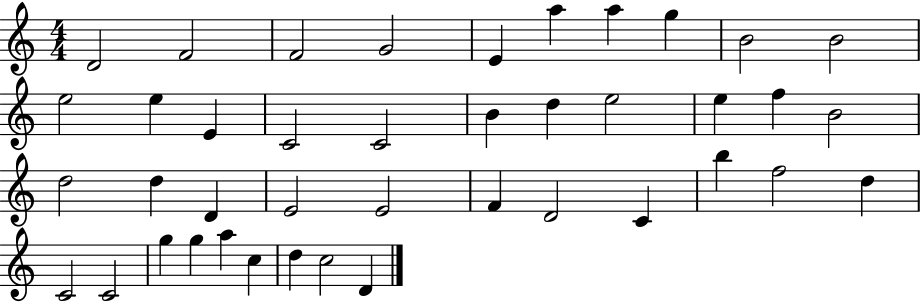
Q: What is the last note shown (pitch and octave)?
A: D4